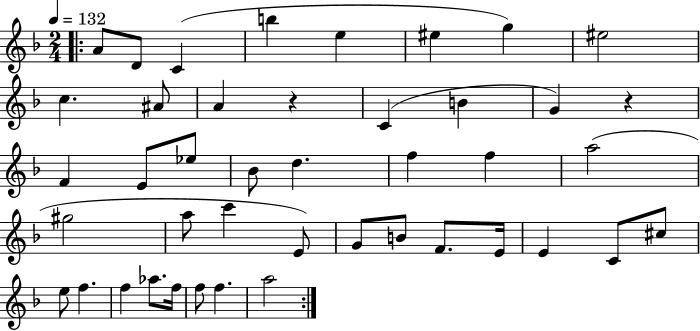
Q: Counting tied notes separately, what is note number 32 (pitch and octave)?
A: C4